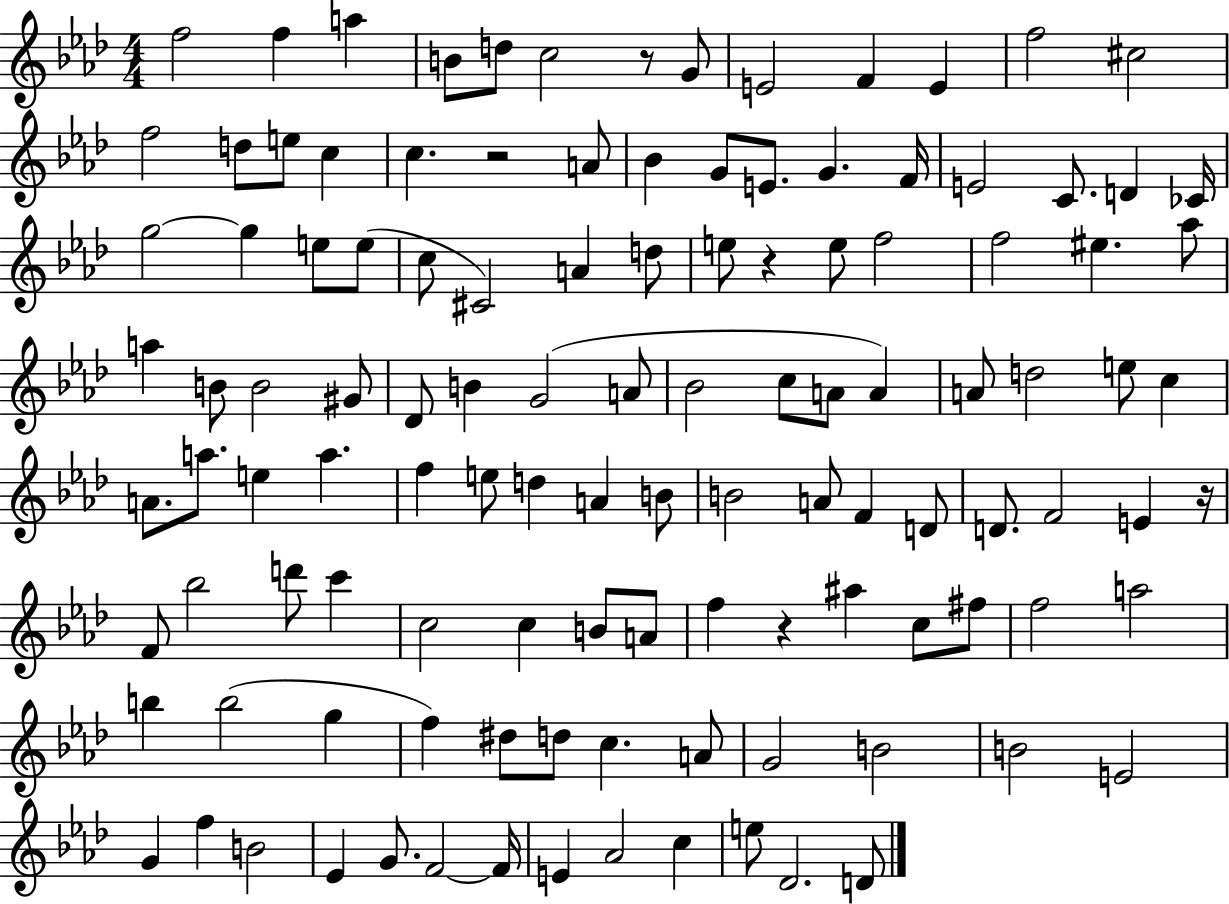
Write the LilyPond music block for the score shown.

{
  \clef treble
  \numericTimeSignature
  \time 4/4
  \key aes \major
  f''2 f''4 a''4 | b'8 d''8 c''2 r8 g'8 | e'2 f'4 e'4 | f''2 cis''2 | \break f''2 d''8 e''8 c''4 | c''4. r2 a'8 | bes'4 g'8 e'8. g'4. f'16 | e'2 c'8. d'4 ces'16 | \break g''2~ g''4 e''8 e''8( | c''8 cis'2) a'4 d''8 | e''8 r4 e''8 f''2 | f''2 eis''4. aes''8 | \break a''4 b'8 b'2 gis'8 | des'8 b'4 g'2( a'8 | bes'2 c''8 a'8 a'4) | a'8 d''2 e''8 c''4 | \break a'8. a''8. e''4 a''4. | f''4 e''8 d''4 a'4 b'8 | b'2 a'8 f'4 d'8 | d'8. f'2 e'4 r16 | \break f'8 bes''2 d'''8 c'''4 | c''2 c''4 b'8 a'8 | f''4 r4 ais''4 c''8 fis''8 | f''2 a''2 | \break b''4 b''2( g''4 | f''4) dis''8 d''8 c''4. a'8 | g'2 b'2 | b'2 e'2 | \break g'4 f''4 b'2 | ees'4 g'8. f'2~ f'16 | e'4 aes'2 c''4 | e''8 des'2. d'8 | \break \bar "|."
}